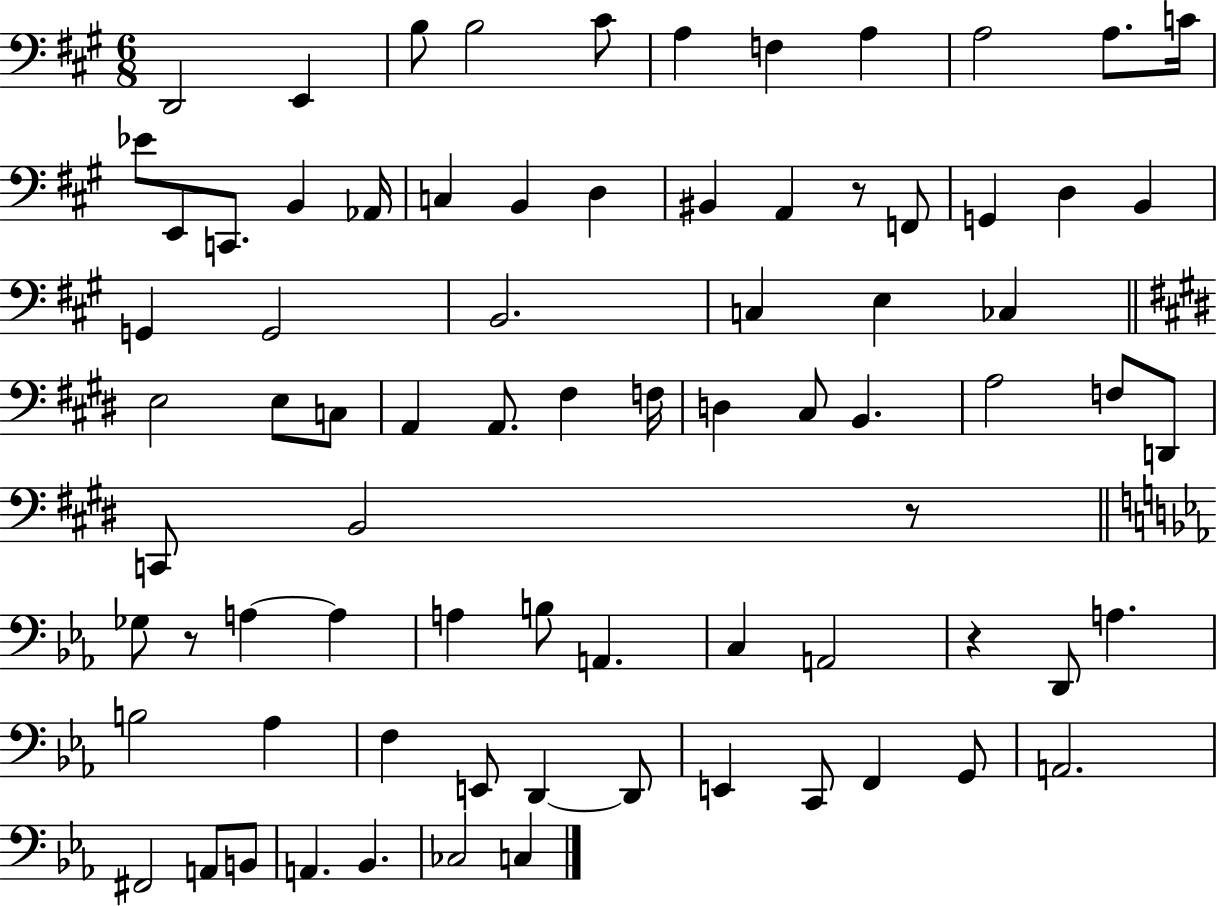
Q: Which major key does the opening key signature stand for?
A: A major